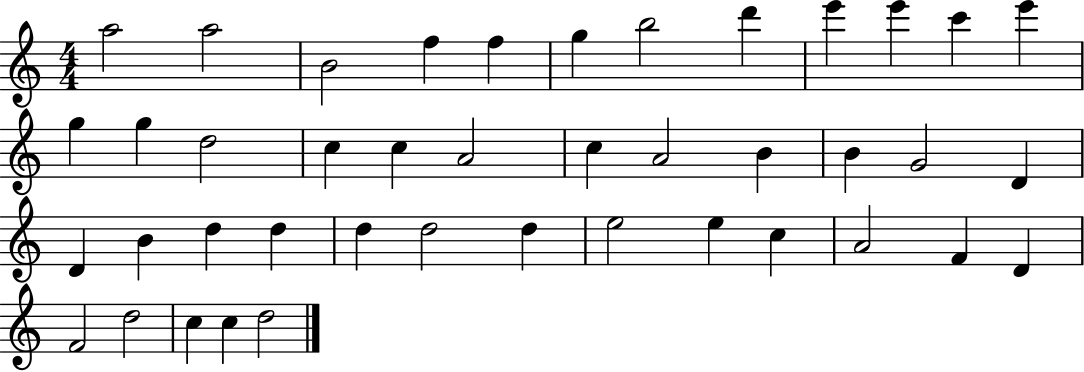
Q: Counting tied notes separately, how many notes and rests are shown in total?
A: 42